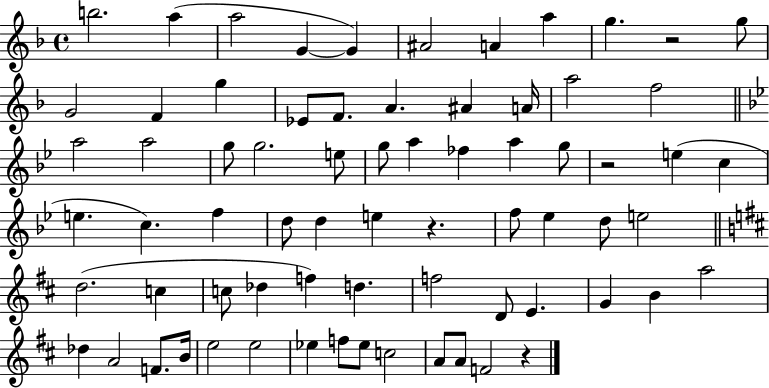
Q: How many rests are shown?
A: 4